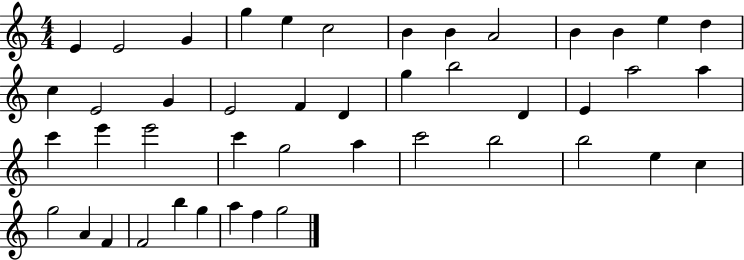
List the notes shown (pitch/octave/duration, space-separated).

E4/q E4/h G4/q G5/q E5/q C5/h B4/q B4/q A4/h B4/q B4/q E5/q D5/q C5/q E4/h G4/q E4/h F4/q D4/q G5/q B5/h D4/q E4/q A5/h A5/q C6/q E6/q E6/h C6/q G5/h A5/q C6/h B5/h B5/h E5/q C5/q G5/h A4/q F4/q F4/h B5/q G5/q A5/q F5/q G5/h